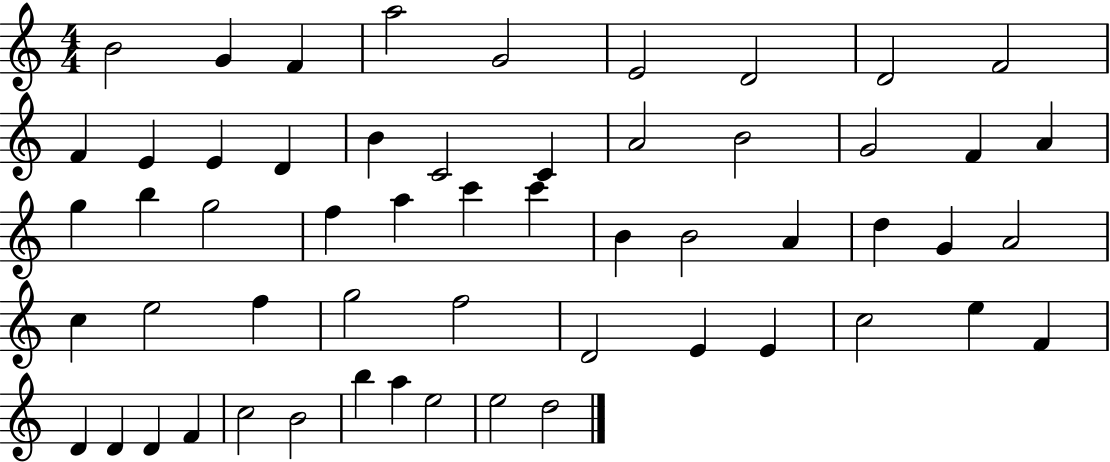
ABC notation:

X:1
T:
M:4/4
L:1/8
K:C
B4 G2 F2 | a4 G4 | E4 D4 | D4 F4 |
F2 E2 E2 D2 | B2 C4 C2 | A4 B4 | G4 F2 A2 |
g2 b2 g4 | f2 a2 c'2 c'2 | B2 B4 A2 | d2 G2 A4 |
c2 e4 f2 | g4 f4 | D4 E2 E2 | c4 e2 F2 |
D2 D2 D2 F2 | c4 B4 | b2 a2 e4 | e4 d4 |]